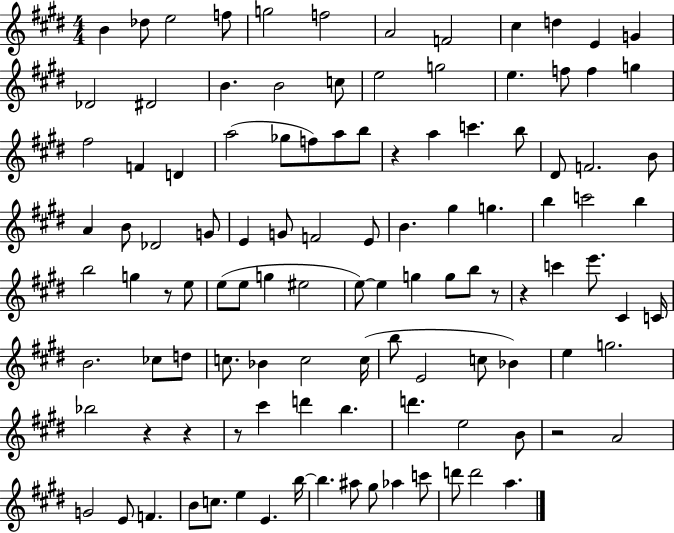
{
  \clef treble
  \numericTimeSignature
  \time 4/4
  \key e \major
  b'4 des''8 e''2 f''8 | g''2 f''2 | a'2 f'2 | cis''4 d''4 e'4 g'4 | \break des'2 dis'2 | b'4. b'2 c''8 | e''2 g''2 | e''4. f''8 f''4 g''4 | \break fis''2 f'4 d'4 | a''2( ges''8 f''8) a''8 b''8 | r4 a''4 c'''4. b''8 | dis'8 f'2. b'8 | \break a'4 b'8 des'2 g'8 | e'4 g'8 f'2 e'8 | b'4. gis''4 g''4. | b''4 c'''2 b''4 | \break b''2 g''4 r8 e''8 | e''8( e''8 g''4 eis''2 | e''8~) e''4 g''4 g''8 b''8 r8 | r4 c'''4 e'''8. cis'4 c'16 | \break b'2. ces''8 d''8 | c''8. bes'4 c''2 c''16( | b''8 e'2 c''8 bes'4) | e''4 g''2. | \break bes''2 r4 r4 | r8 cis'''4 d'''4 b''4. | d'''4. e''2 b'8 | r2 a'2 | \break g'2 e'8 f'4. | b'8 c''8. e''4 e'4. b''16~ | b''4. ais''8 gis''8 aes''4 c'''8 | d'''8 d'''2 a''4. | \break \bar "|."
}